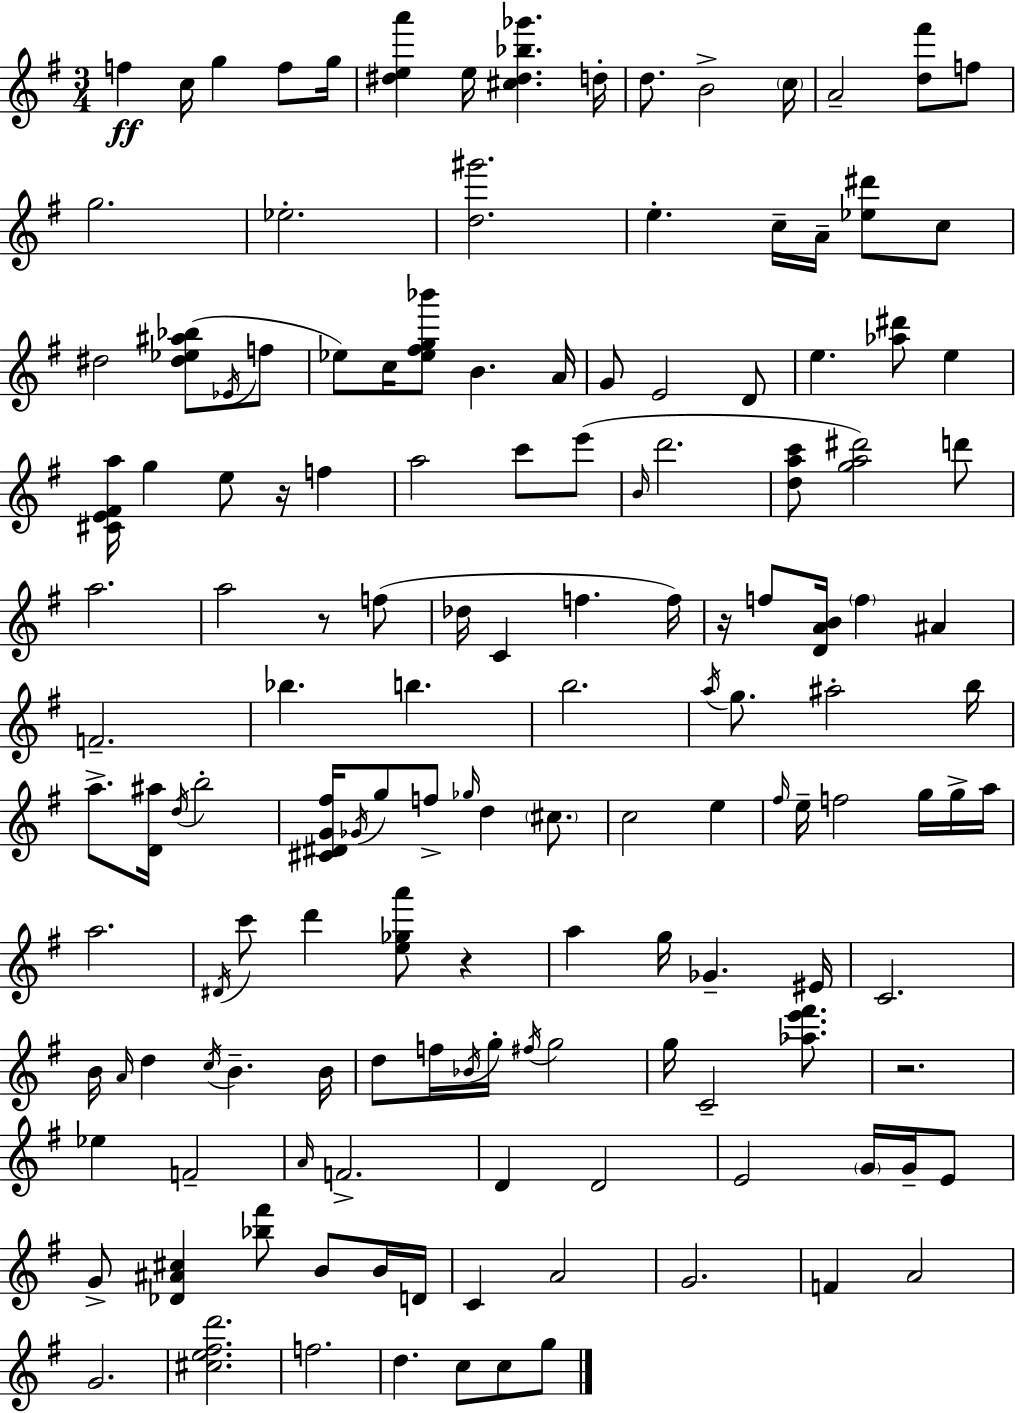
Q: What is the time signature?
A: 3/4